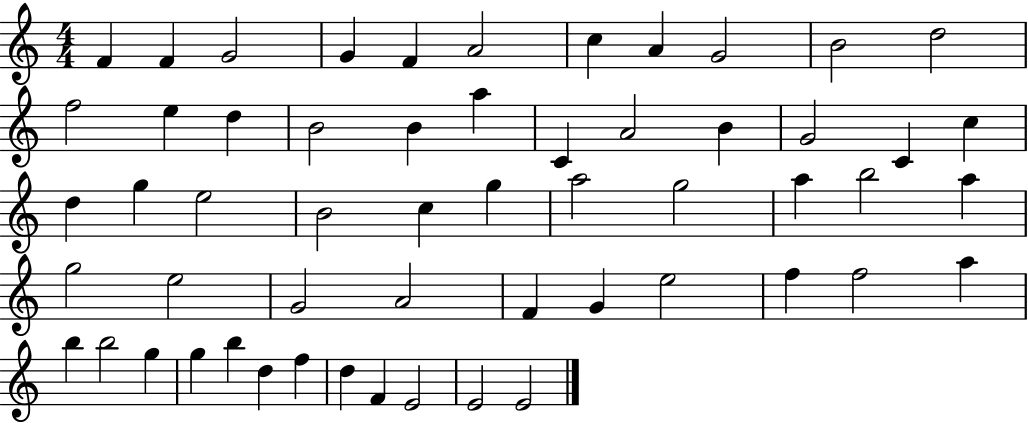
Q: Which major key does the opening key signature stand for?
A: C major